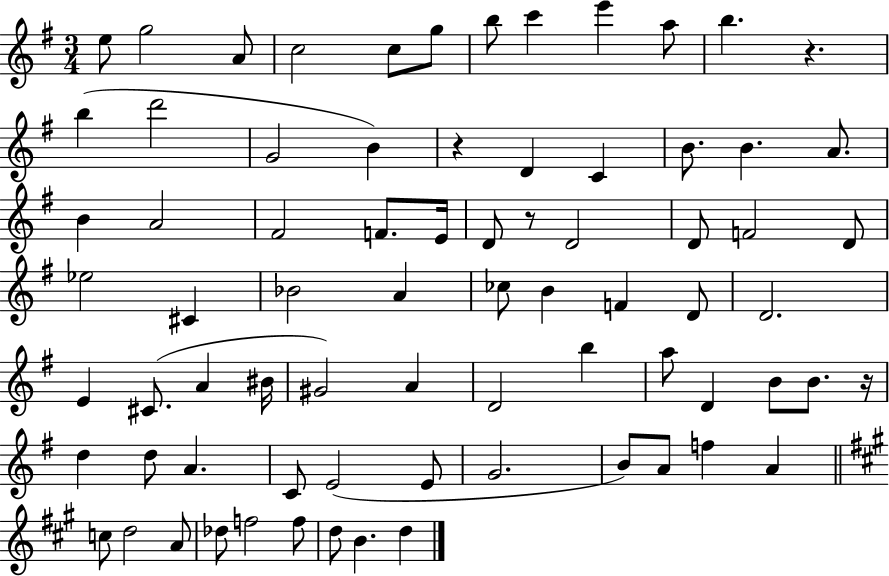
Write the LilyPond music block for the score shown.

{
  \clef treble
  \numericTimeSignature
  \time 3/4
  \key g \major
  e''8 g''2 a'8 | c''2 c''8 g''8 | b''8 c'''4 e'''4 a''8 | b''4. r4. | \break b''4( d'''2 | g'2 b'4) | r4 d'4 c'4 | b'8. b'4. a'8. | \break b'4 a'2 | fis'2 f'8. e'16 | d'8 r8 d'2 | d'8 f'2 d'8 | \break ees''2 cis'4 | bes'2 a'4 | ces''8 b'4 f'4 d'8 | d'2. | \break e'4 cis'8.( a'4 bis'16 | gis'2) a'4 | d'2 b''4 | a''8 d'4 b'8 b'8. r16 | \break d''4 d''8 a'4. | c'8 e'2( e'8 | g'2. | b'8) a'8 f''4 a'4 | \break \bar "||" \break \key a \major c''8 d''2 a'8 | des''8 f''2 f''8 | d''8 b'4. d''4 | \bar "|."
}